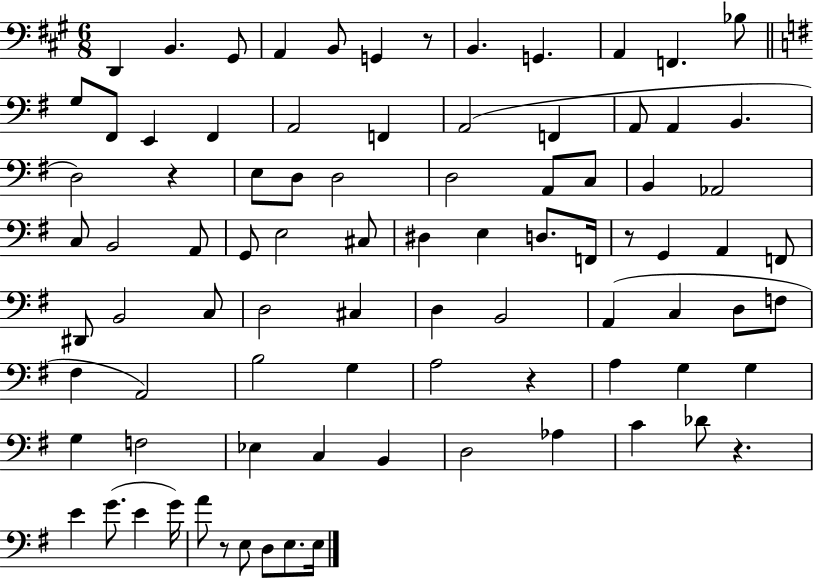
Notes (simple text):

D2/q B2/q. G#2/e A2/q B2/e G2/q R/e B2/q. G2/q. A2/q F2/q. Bb3/e G3/e F#2/e E2/q F#2/q A2/h F2/q A2/h F2/q A2/e A2/q B2/q. D3/h R/q E3/e D3/e D3/h D3/h A2/e C3/e B2/q Ab2/h C3/e B2/h A2/e G2/e E3/h C#3/e D#3/q E3/q D3/e. F2/s R/e G2/q A2/q F2/e D#2/e B2/h C3/e D3/h C#3/q D3/q B2/h A2/q C3/q D3/e F3/e F#3/q A2/h B3/h G3/q A3/h R/q A3/q G3/q G3/q G3/q F3/h Eb3/q C3/q B2/q D3/h Ab3/q C4/q Db4/e R/q. E4/q G4/e. E4/q G4/s A4/e R/e E3/e D3/e E3/e. E3/s